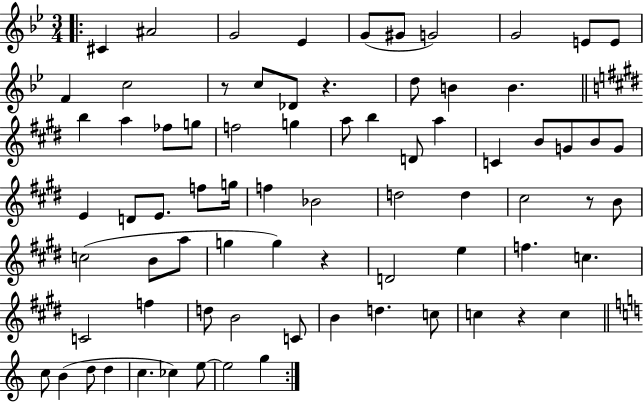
{
  \clef treble
  \numericTimeSignature
  \time 3/4
  \key bes \major
  \repeat volta 2 { \bar ".|:" cis'4 ais'2 | g'2 ees'4 | g'8( gis'8 g'2) | g'2 e'8 e'8 | \break f'4 c''2 | r8 c''8 des'8 r4. | d''8 b'4 b'4. | \bar "||" \break \key e \major b''4 a''4 fes''8 g''8 | f''2 g''4 | a''8 b''4 d'8 a''4 | c'4 b'8 g'8 b'8 g'8 | \break e'4 d'8 e'8. f''8 g''16 | f''4 bes'2 | d''2 d''4 | cis''2 r8 b'8 | \break c''2( b'8 a''8 | g''4 g''4) r4 | d'2 e''4 | f''4. c''4. | \break c'2 f''4 | d''8 b'2 c'8 | b'4 d''4. c''8 | c''4 r4 c''4 | \break \bar "||" \break \key c \major c''8 b'4( d''8 d''4 | c''4. ces''4) e''8~ | e''2 g''4 | }
}